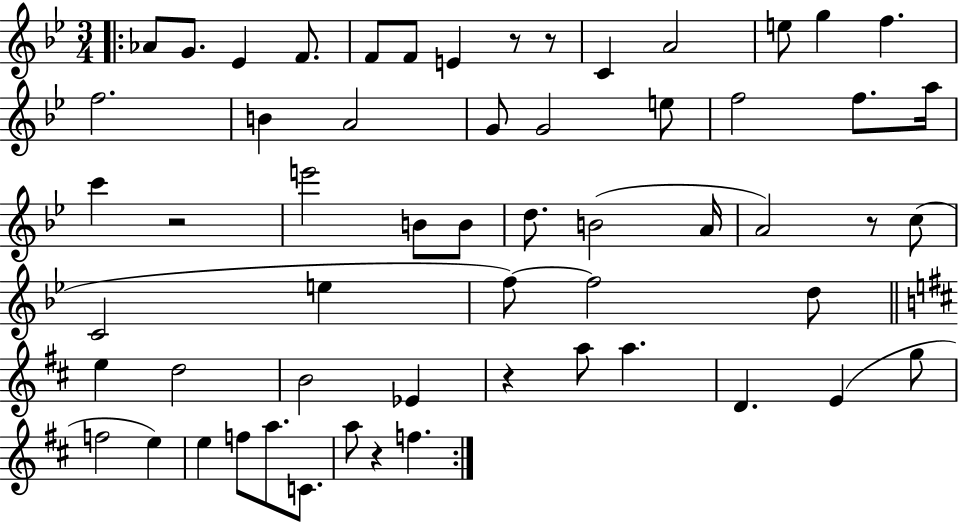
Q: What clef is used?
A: treble